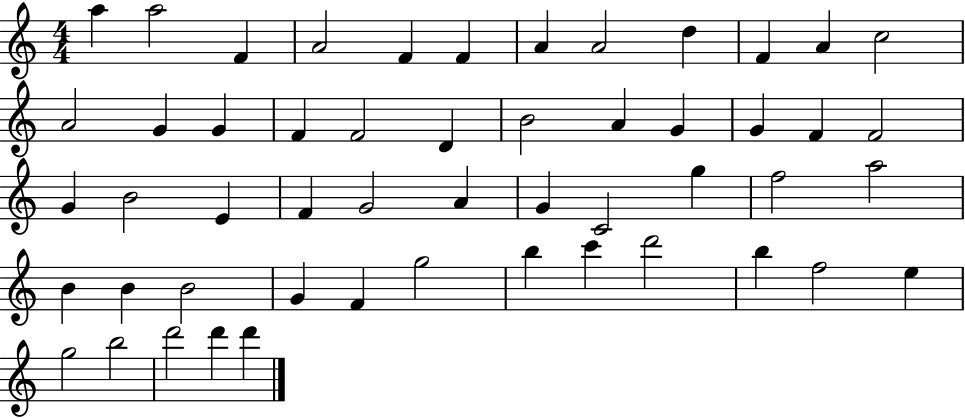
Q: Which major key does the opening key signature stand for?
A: C major